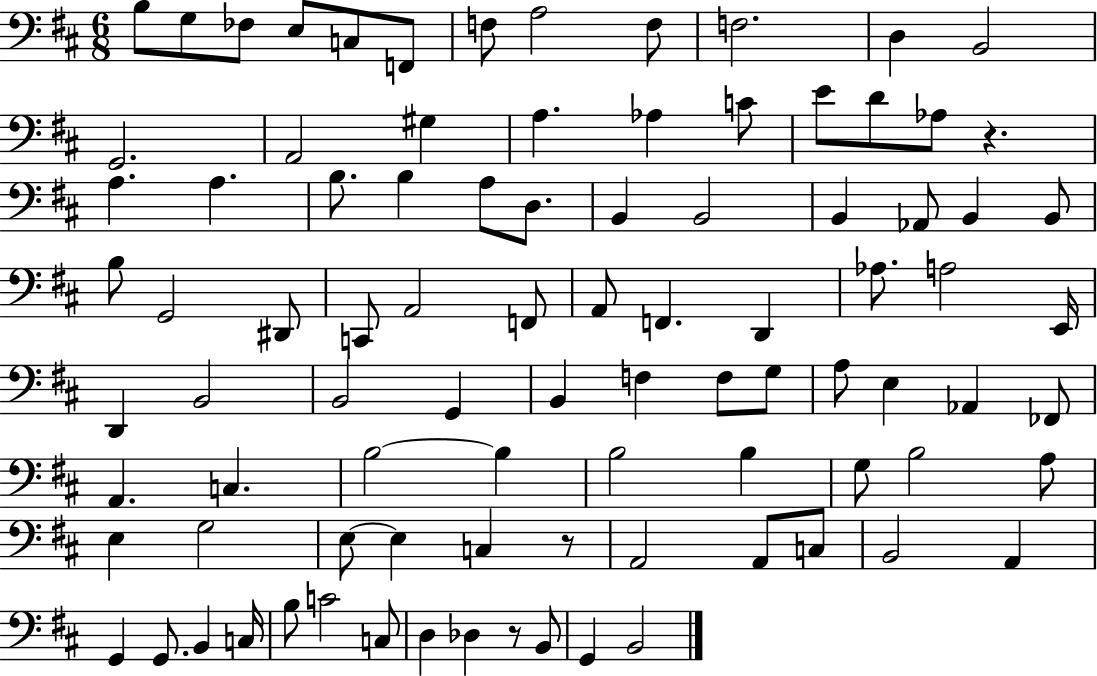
B3/e G3/e Fb3/e E3/e C3/e F2/e F3/e A3/h F3/e F3/h. D3/q B2/h G2/h. A2/h G#3/q A3/q. Ab3/q C4/e E4/e D4/e Ab3/e R/q. A3/q. A3/q. B3/e. B3/q A3/e D3/e. B2/q B2/h B2/q Ab2/e B2/q B2/e B3/e G2/h D#2/e C2/e A2/h F2/e A2/e F2/q. D2/q Ab3/e. A3/h E2/s D2/q B2/h B2/h G2/q B2/q F3/q F3/e G3/e A3/e E3/q Ab2/q Fb2/e A2/q. C3/q. B3/h B3/q B3/h B3/q G3/e B3/h A3/e E3/q G3/h E3/e E3/q C3/q R/e A2/h A2/e C3/e B2/h A2/q G2/q G2/e. B2/q C3/s B3/e C4/h C3/e D3/q Db3/q R/e B2/e G2/q B2/h